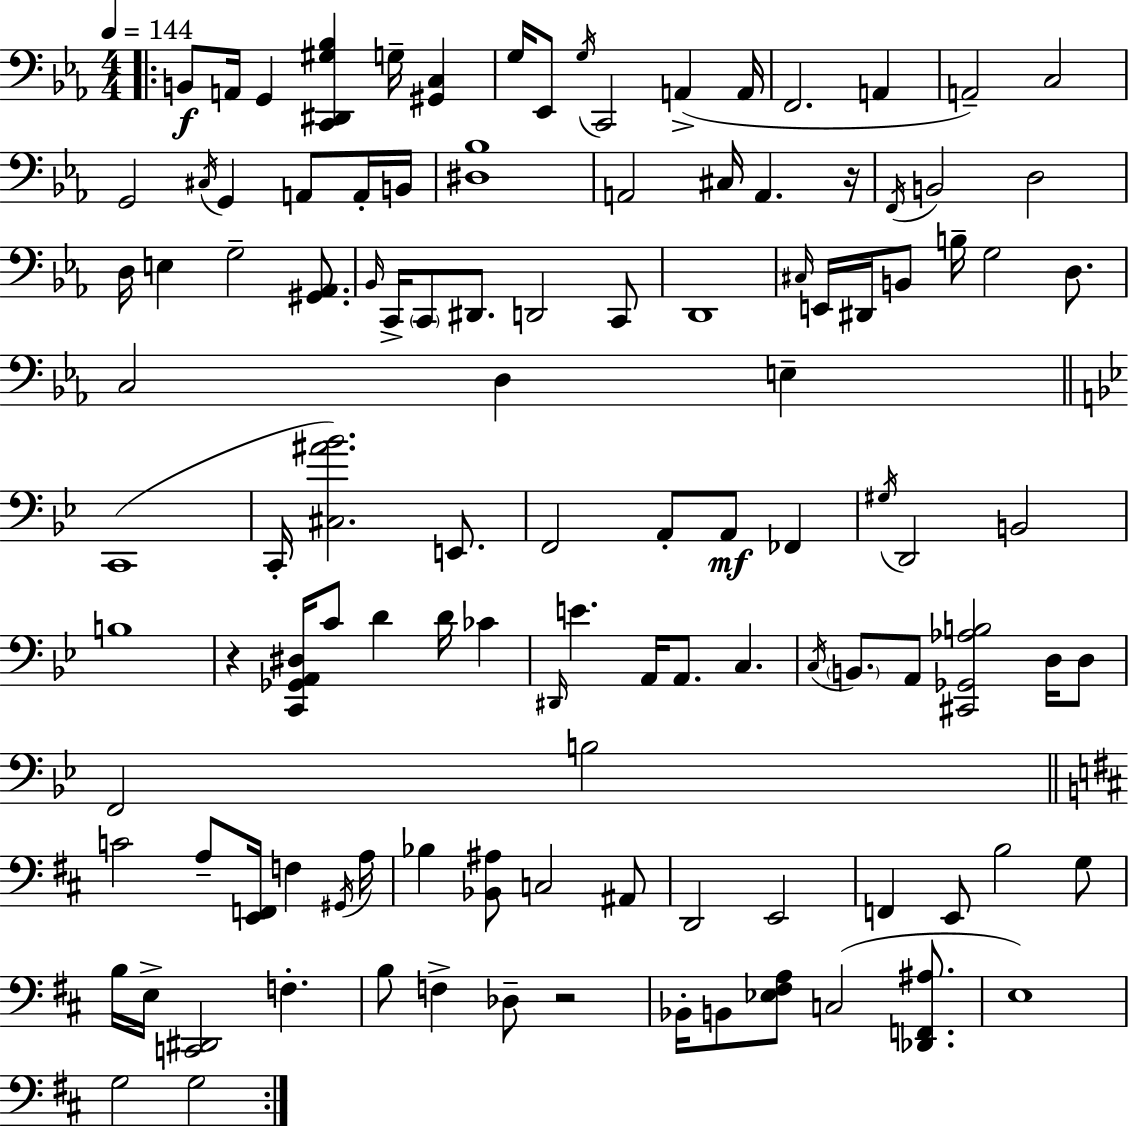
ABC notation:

X:1
T:
M:4/4
L:1/8
Q:1/4=144
K:Eb clef=bass
|: !f!=B,, =A,,/2 G,,2 [C,,^D,,^G,_B,]2 !tenuto!=G,/2 [^G,,C,]2 | G,/2 E,, {/G,/2} C,,4 (!accent!=A,,2 =A,,/2 | F,,6 =A,,2 | !tenuto!=A,,4) C,4 |
G,,4 {/^C,/2} G,,2 =A,, .=A,,/2 =B,,/2 | [^D,B,]8 | =A,,4 ^C,/2 =A,,3 z/2 | {/F,,/2} =B,,4 D,4 |
D,/2 =E,2 !tenuto!G,4 [^G,,A,,]3/2 | {B,,/2} !accent!C,,/2 C,, ^D,,3/2 =D,,4 C,, | D,,8 | {^C,/2} =E,,/2 ^D,,/2 =B,, !tenuto!=B,/2 G,4 =D,3/2 |
C,4 D,2 !tenuto!=E,2 ||
K:Gm clef=bass
(C,,8 | .C,,/2 [^C,^AB]6) =E,,3/2 | F,,4 .A,, !mf!A,, _F,,2 | {/^G,/2} D,,4 =B,,4 |
=B,8 | z2 [C,,_G,,A,,^D,]/2 C =D2 =D/2 _C2 | {^D,,/2} =E3 A,,/2 A,,3/2 C,3 | {/C,/2} =B,,3/2 A,, [^C,,_G,,_A,=B,]4 D,/2 D, |
F,,4 =B,4 ||
K:D clef=bass
=C4 !tenuto!A, [E,,=F,,]/2 =F,2 {/^G,,/2} A,/2 | _B,2 [_B,,^A,] =C,4 ^A,, | D,,4 E,,4 | =F,,2 E,, B,4 G, |
B,/2 !accent!E,/2 [=C,,^D,,]4 .=F,3 | B, !accent!=F,2 !tenuto!_D, z4 | ._B,,/2 =B,, [_E,F,A,] (=C,4 [_D,,=F,,^A,]3/2 | E,8) |
G,4 G,4 :|